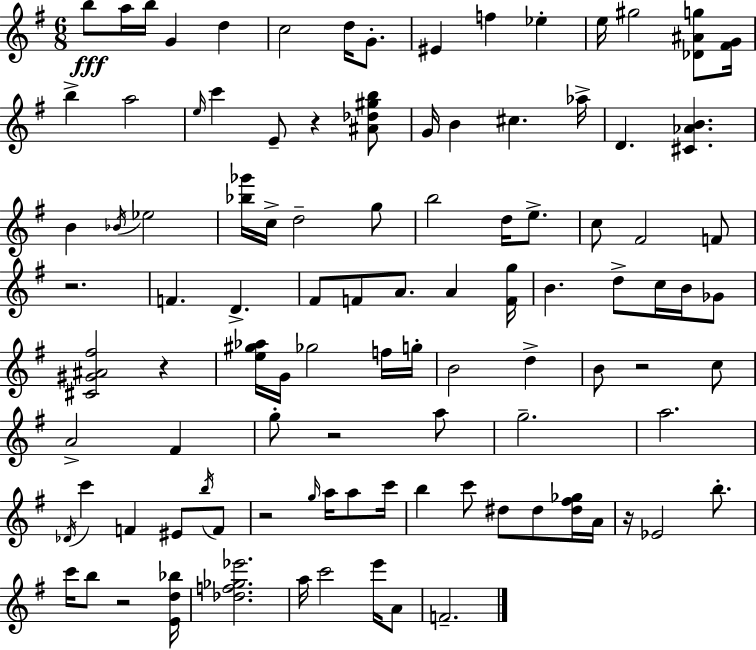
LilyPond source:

{
  \clef treble
  \numericTimeSignature
  \time 6/8
  \key g \major
  b''8\fff a''16 b''16 g'4 d''4 | c''2 d''16 g'8.-. | eis'4 f''4 ees''4-. | e''16 gis''2 <des' ais' g''>8 <fis' g'>16 | \break b''4-> a''2 | \grace { e''16 } c'''4 e'8-- r4 <ais' des'' gis'' b''>8 | g'16 b'4 cis''4. aes''16-> | d'4. <cis' aes' b'>4. | \break b'4 \acciaccatura { bes'16 } ees''2 | <bes'' ges'''>16 c''16-> d''2-- g''8 | b''2 d''16 e''8.-> | c''8 fis'2 f'8 | \break r2. | f'4. d'4.-> | fis'8 f'8 a'8. a'4 <f' g''>16 | b'4. d''8-> c''16 b'16 ges'8 | \break <cis' gis' ais' fis''>2 r4 | <e'' gis'' aes''>16 g'16 ges''2 f''16 g''16-. | b'2 d''4-> | b'8 r2 c''8 | \break a'2-> fis'4 | g''8-. r2 a''8 | g''2.-- | a''2. | \break \acciaccatura { des'16 } c'''4 f'4 eis'8 \acciaccatura { b''16 } f'8 | r2 \grace { g''16 } a''16 a''8 c'''16 | b''4 c'''8 dis''8 dis''8 <dis'' fis'' ges''>16 a'16 | r16 ees'2 b''8.-. | \break c'''16 b''8 r2 <e' d'' bes''>16 | <des'' f'' ges'' ees'''>2. | a''16 c'''2 e'''16 a'8 | f'2.-- | \break \bar "|."
}